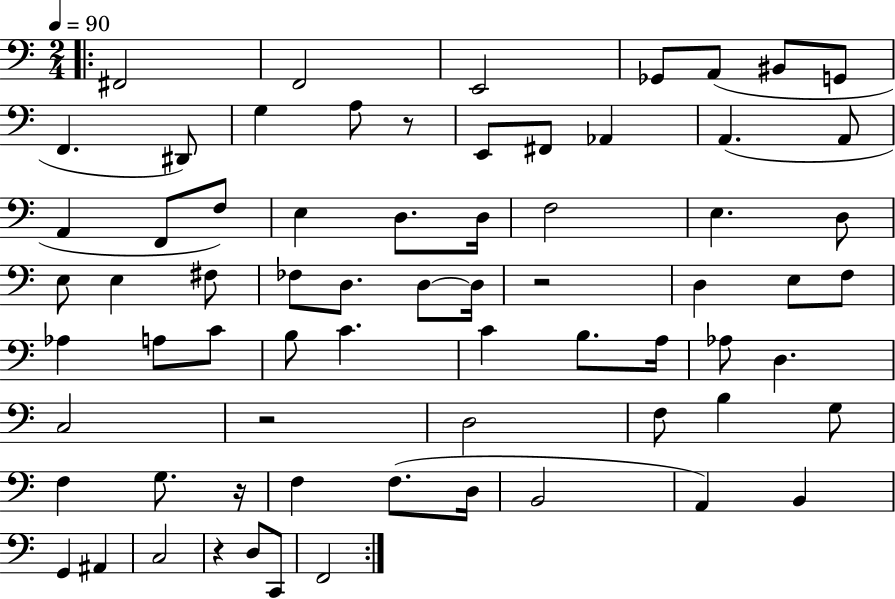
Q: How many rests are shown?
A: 5